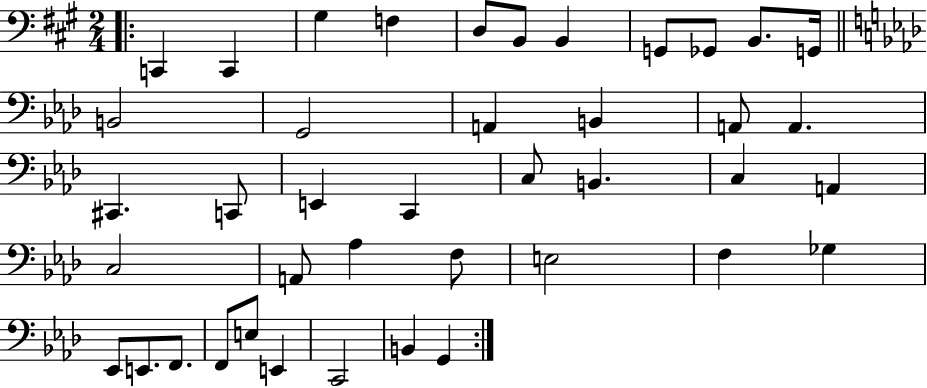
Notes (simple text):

C2/q C2/q G#3/q F3/q D3/e B2/e B2/q G2/e Gb2/e B2/e. G2/s B2/h G2/h A2/q B2/q A2/e A2/q. C#2/q. C2/e E2/q C2/q C3/e B2/q. C3/q A2/q C3/h A2/e Ab3/q F3/e E3/h F3/q Gb3/q Eb2/e E2/e. F2/e. F2/e E3/e E2/q C2/h B2/q G2/q